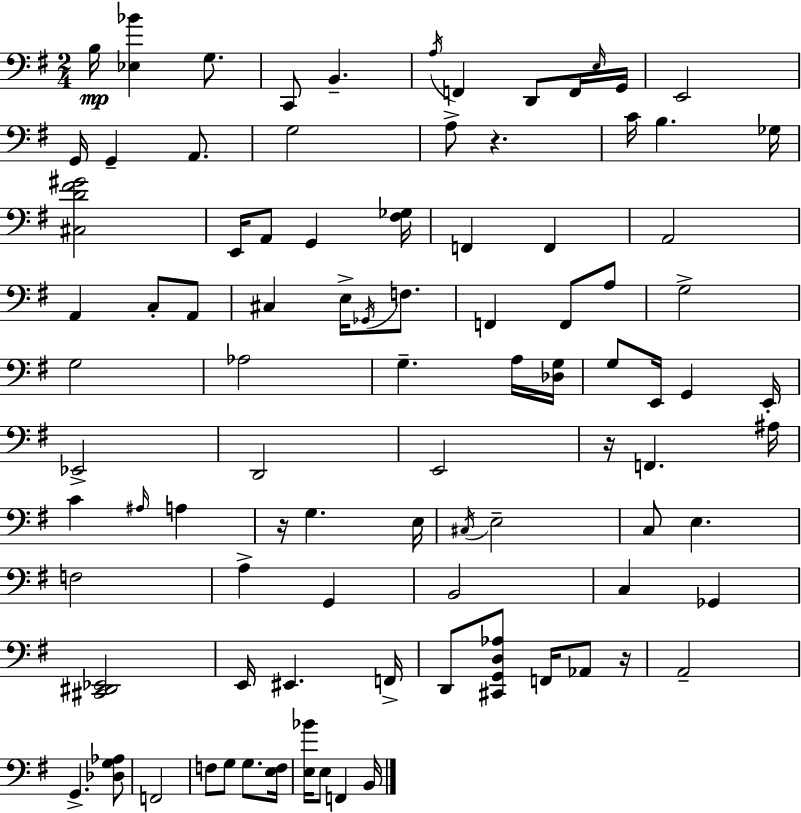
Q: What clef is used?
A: bass